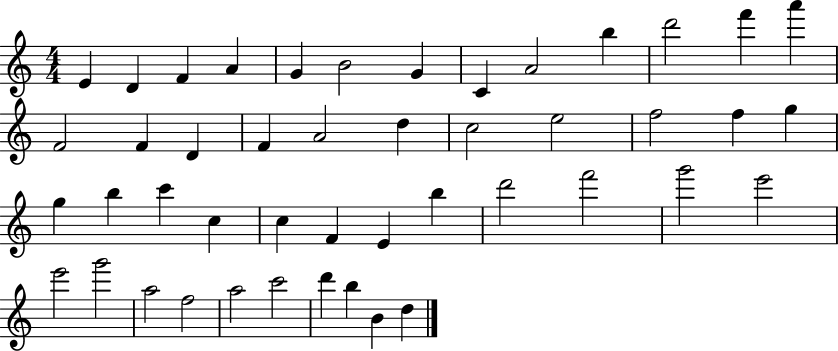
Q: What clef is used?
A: treble